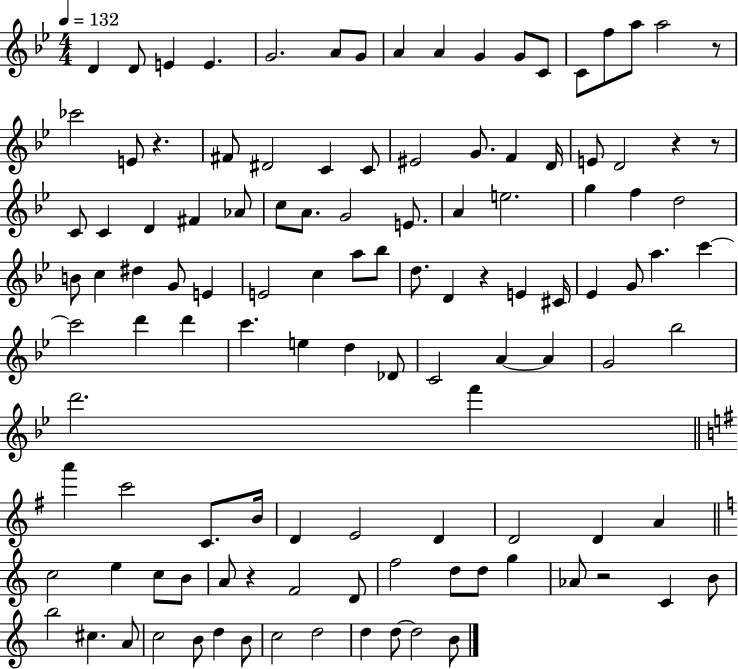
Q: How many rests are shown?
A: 7